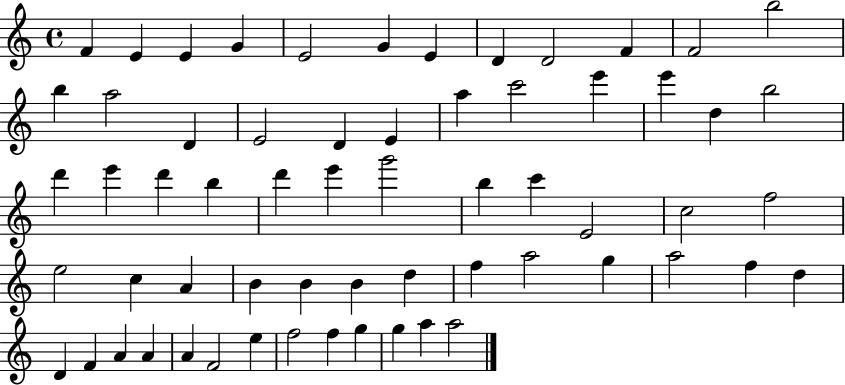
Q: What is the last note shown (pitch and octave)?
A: A5